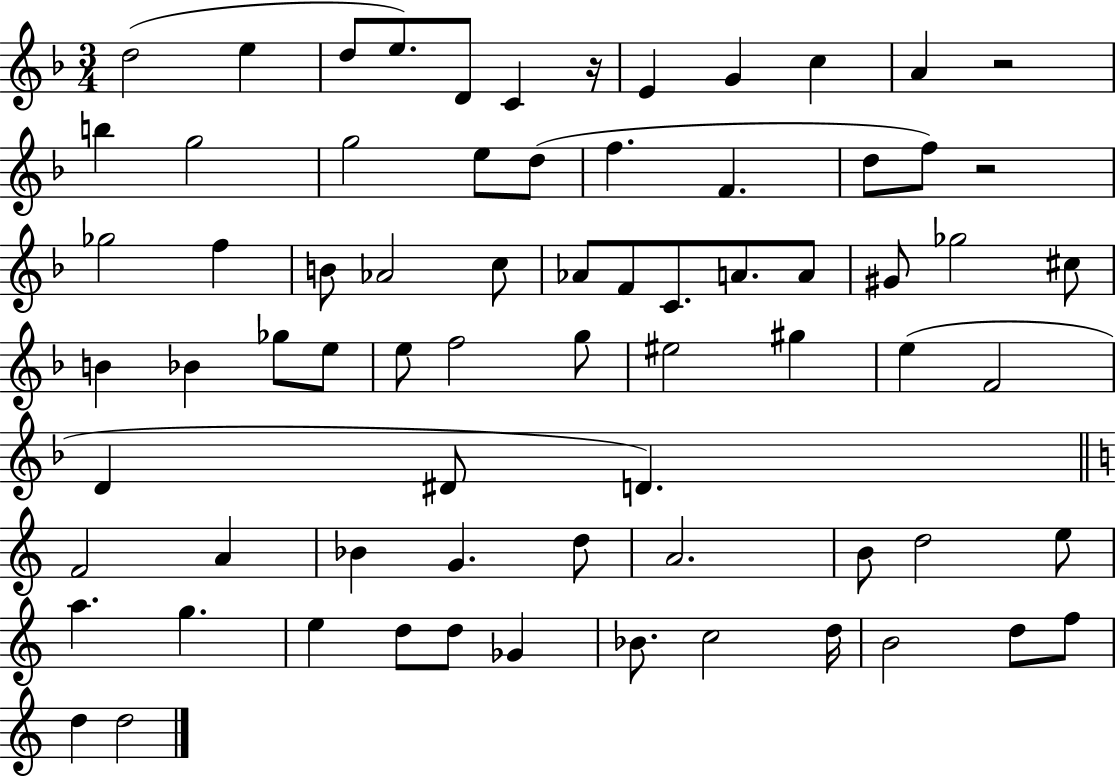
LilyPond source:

{
  \clef treble
  \numericTimeSignature
  \time 3/4
  \key f \major
  d''2( e''4 | d''8 e''8.) d'8 c'4 r16 | e'4 g'4 c''4 | a'4 r2 | \break b''4 g''2 | g''2 e''8 d''8( | f''4. f'4. | d''8 f''8) r2 | \break ges''2 f''4 | b'8 aes'2 c''8 | aes'8 f'8 c'8. a'8. a'8 | gis'8 ges''2 cis''8 | \break b'4 bes'4 ges''8 e''8 | e''8 f''2 g''8 | eis''2 gis''4 | e''4( f'2 | \break d'4 dis'8 d'4.) | \bar "||" \break \key a \minor f'2 a'4 | bes'4 g'4. d''8 | a'2. | b'8 d''2 e''8 | \break a''4. g''4. | e''4 d''8 d''8 ges'4 | bes'8. c''2 d''16 | b'2 d''8 f''8 | \break d''4 d''2 | \bar "|."
}